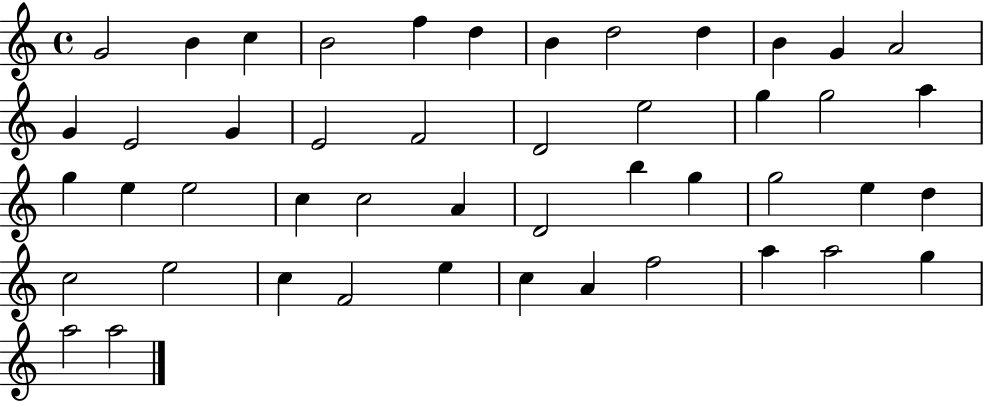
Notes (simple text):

G4/h B4/q C5/q B4/h F5/q D5/q B4/q D5/h D5/q B4/q G4/q A4/h G4/q E4/h G4/q E4/h F4/h D4/h E5/h G5/q G5/h A5/q G5/q E5/q E5/h C5/q C5/h A4/q D4/h B5/q G5/q G5/h E5/q D5/q C5/h E5/h C5/q F4/h E5/q C5/q A4/q F5/h A5/q A5/h G5/q A5/h A5/h